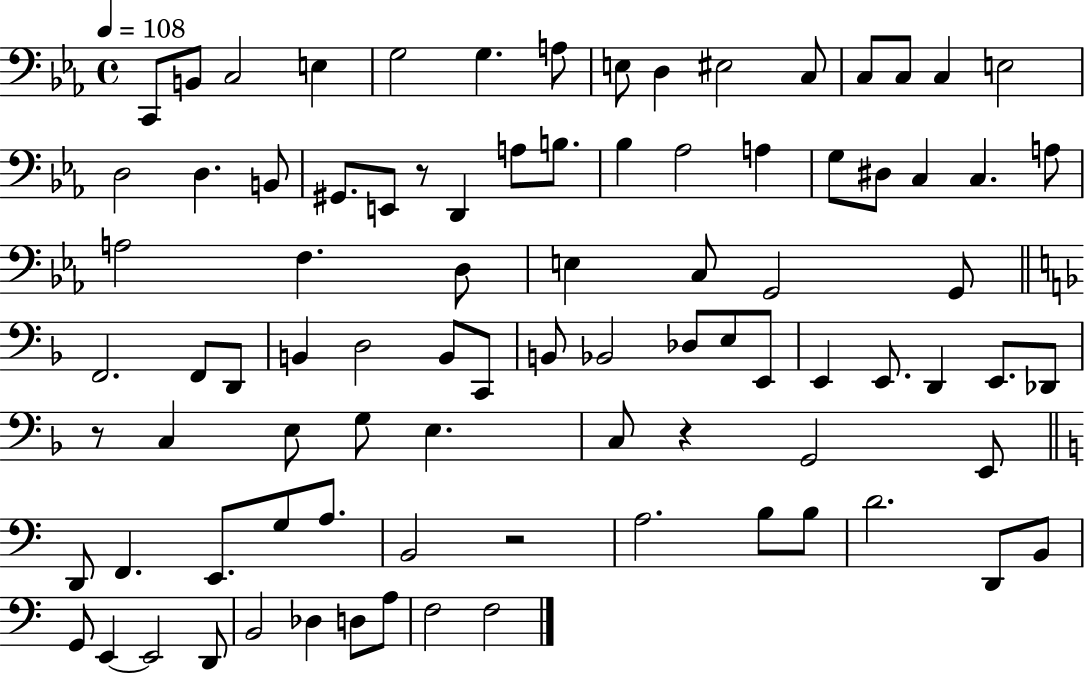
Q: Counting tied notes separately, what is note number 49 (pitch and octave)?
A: E3